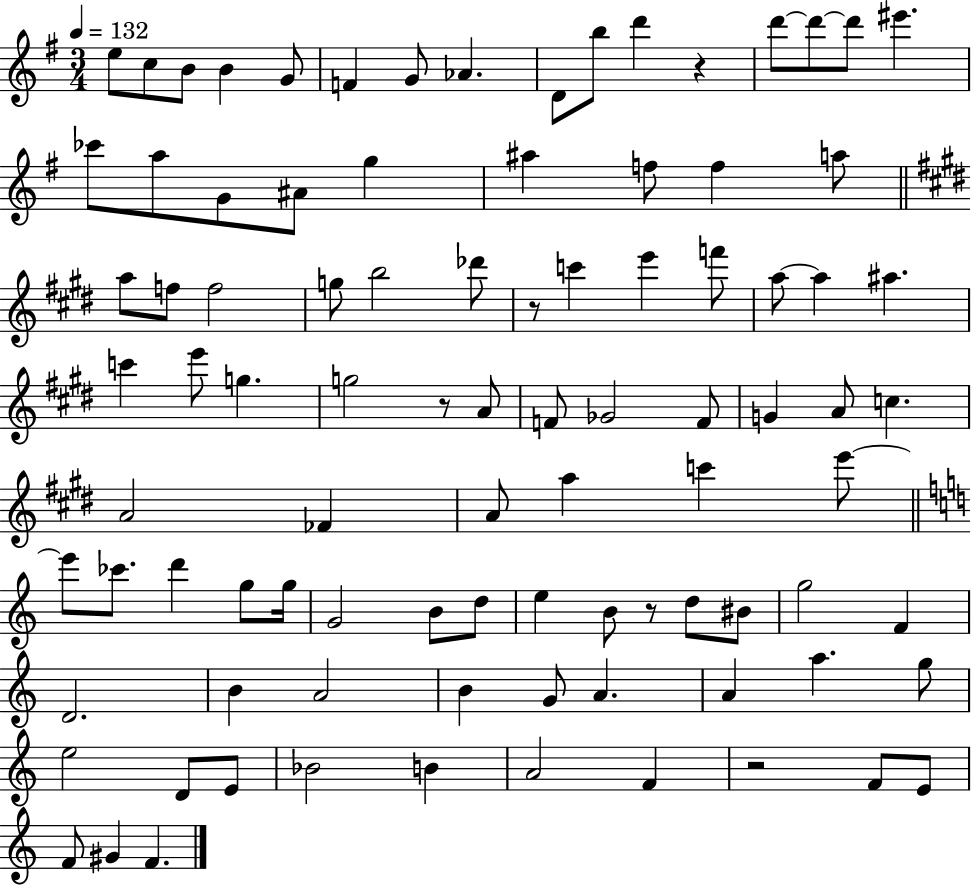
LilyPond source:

{
  \clef treble
  \numericTimeSignature
  \time 3/4
  \key g \major
  \tempo 4 = 132
  e''8 c''8 b'8 b'4 g'8 | f'4 g'8 aes'4. | d'8 b''8 d'''4 r4 | d'''8~ d'''8~ d'''8 eis'''4. | \break ces'''8 a''8 g'8 ais'8 g''4 | ais''4 f''8 f''4 a''8 | \bar "||" \break \key e \major a''8 f''8 f''2 | g''8 b''2 des'''8 | r8 c'''4 e'''4 f'''8 | a''8~ a''4 ais''4. | \break c'''4 e'''8 g''4. | g''2 r8 a'8 | f'8 ges'2 f'8 | g'4 a'8 c''4. | \break a'2 fes'4 | a'8 a''4 c'''4 e'''8~ | \bar "||" \break \key a \minor e'''8 ces'''8. d'''4 g''8 g''16 | g'2 b'8 d''8 | e''4 b'8 r8 d''8 bis'8 | g''2 f'4 | \break d'2. | b'4 a'2 | b'4 g'8 a'4. | a'4 a''4. g''8 | \break e''2 d'8 e'8 | bes'2 b'4 | a'2 f'4 | r2 f'8 e'8 | \break f'8 gis'4 f'4. | \bar "|."
}